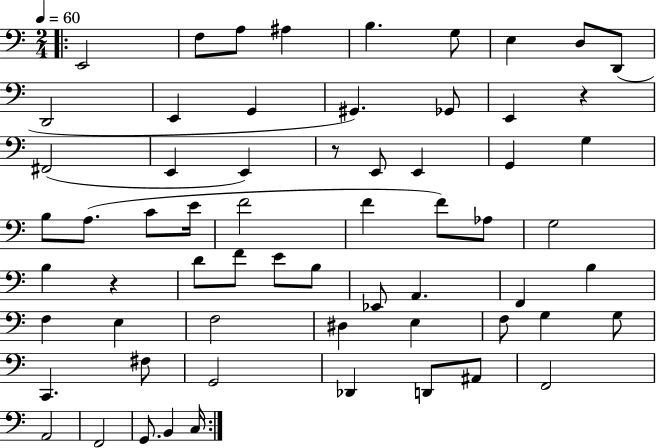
E2/h F3/e A3/e A#3/q B3/q. G3/e E3/q D3/e D2/e D2/h E2/q G2/q G#2/q. Gb2/e E2/q R/q F#2/h E2/q E2/q R/e E2/e E2/q G2/q G3/q B3/e A3/e. C4/e E4/s F4/h F4/q F4/e Ab3/e G3/h B3/q R/q D4/e F4/e E4/e B3/e Eb2/e A2/q. F2/q B3/q F3/q E3/q F3/h D#3/q E3/q F3/e G3/q G3/e C2/q. F#3/e G2/h Db2/q D2/e A#2/e F2/h A2/h F2/h G2/e. B2/q C3/s